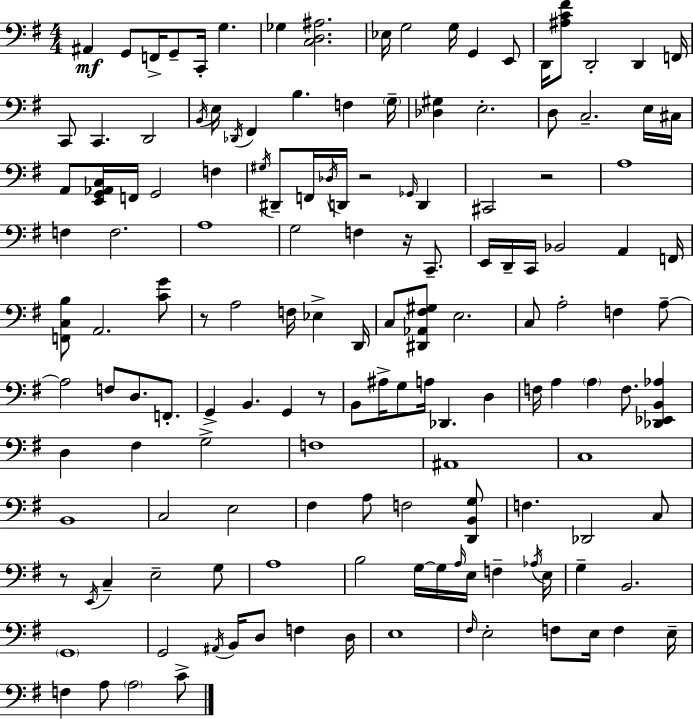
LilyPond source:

{
  \clef bass
  \numericTimeSignature
  \time 4/4
  \key g \major
  ais,4\mf g,8 f,16-> g,8-- c,16-. g4. | ges4 <c d ais>2. | ees16 g2 g16 g,4 e,8 | d,16 <ais c' fis'>8 d,2-. d,4 f,16 | \break c,8 c,4. d,2 | \acciaccatura { b,16 } e16 \acciaccatura { des,16 } fis,4 b4. f4 \parenthesize g16-- | <des gis>4 e2.-. | d8 c2.-- e16 cis16 | \break a,8 <e, g, aes, c>16 f,16 g,2 f4 | \acciaccatura { gis16 } dis,8-- f,16 \acciaccatura { des16 } d,16 r2 \grace { ges,16 } d,4 | cis,2 r2 | a1 | \break f4 f2. | a1 | g2 f4 r16 c,8.-- | e,16 d,16-- c,16 bes,2 a,4 f,16 | \break <f, c b>8 a,2. <c' g'>8 | r8 a2 f16 ees4-> d,16 | c8 <dis, aes, fis gis>8 e2. | c8 a2-. f4 a8--~ | \break a2 f8 d8. f,8.-. | g,4-> b,4. g,4 r8 | b,8 ais16-> g8 a16 des,4. d4 | f16 a4 \parenthesize a4 f8. <des, ees, b, aes>4 | \break d4 fis4 g2-> | f1 | ais,1 | c1 | \break b,1 | c2 e2 | fis4 a8 f2 <d, b, g>8 | f4. des,2 c8 | \break r8 \acciaccatura { e,16 } c4-- e2-- g8 | a1 | b2 g16~ g16 \grace { a16 } e16 f4-- \acciaccatura { aes16 } e16 | g4-- b,2. | \break \parenthesize g,1 | g,2 \acciaccatura { ais,16 } b,16 d8 f4 d16 | e1 | \grace { fis16 } e2-. f8 e16 f4 e16-- | \break f4 a8 \parenthesize a2 c'8-> | \bar "|."
}